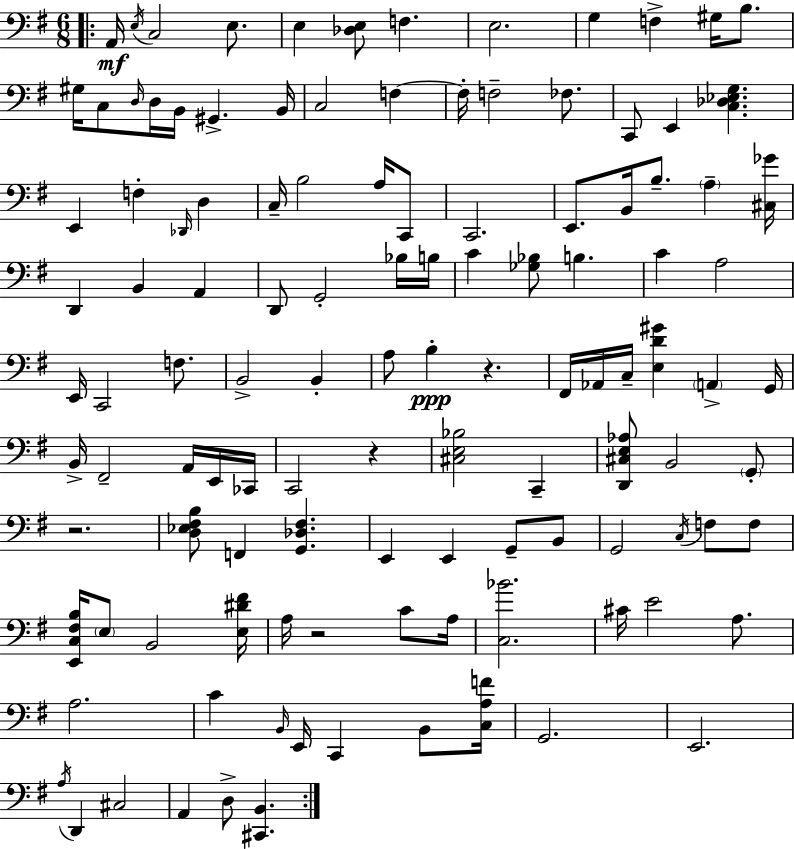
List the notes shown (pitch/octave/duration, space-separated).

A2/s {E3/s} C3/h E3/e. E3/q [Db3,E3]/e F3/q. E3/h. G3/q F3/q G#3/s B3/e. G#3/s C3/e {D3/s} D3/s B2/s G#2/q. B2/s C3/h F3/q F3/s F3/h Fb3/e. C2/e E2/q [C3,Db3,Eb3,G3]/q. E2/q F3/q {Db2/s} D3/q C3/s B3/h A3/s C2/e C2/h. E2/e. B2/s B3/e. A3/q [C#3,Gb4]/s D2/q B2/q A2/q D2/e G2/h Bb3/s B3/s C4/q [Gb3,Bb3]/e B3/q. C4/q A3/h E2/s C2/h F3/e. B2/h B2/q A3/e B3/q R/q. F#2/s Ab2/s C3/s [E3,D4,G#4]/q A2/q G2/s B2/s F#2/h A2/s E2/s Cb2/s C2/h R/q [C#3,E3,Bb3]/h C2/q [D2,C#3,E3,Ab3]/e B2/h G2/e R/h. [D3,Eb3,F#3,B3]/e F2/q [G2,Db3,F#3]/q. E2/q E2/q G2/e B2/e G2/h {C3/s} F3/e F3/e [E2,C3,F#3,B3]/s E3/e B2/h [E3,D#4,F#4]/s A3/s R/h C4/e A3/s [C3,Bb4]/h. C#4/s E4/h A3/e. A3/h. C4/q {B2/s} E2/s C2/q B2/e [C3,A3,F4]/s G2/h. E2/h. {A3/s} D2/q C#3/h A2/q D3/e [C#2,B2]/q.